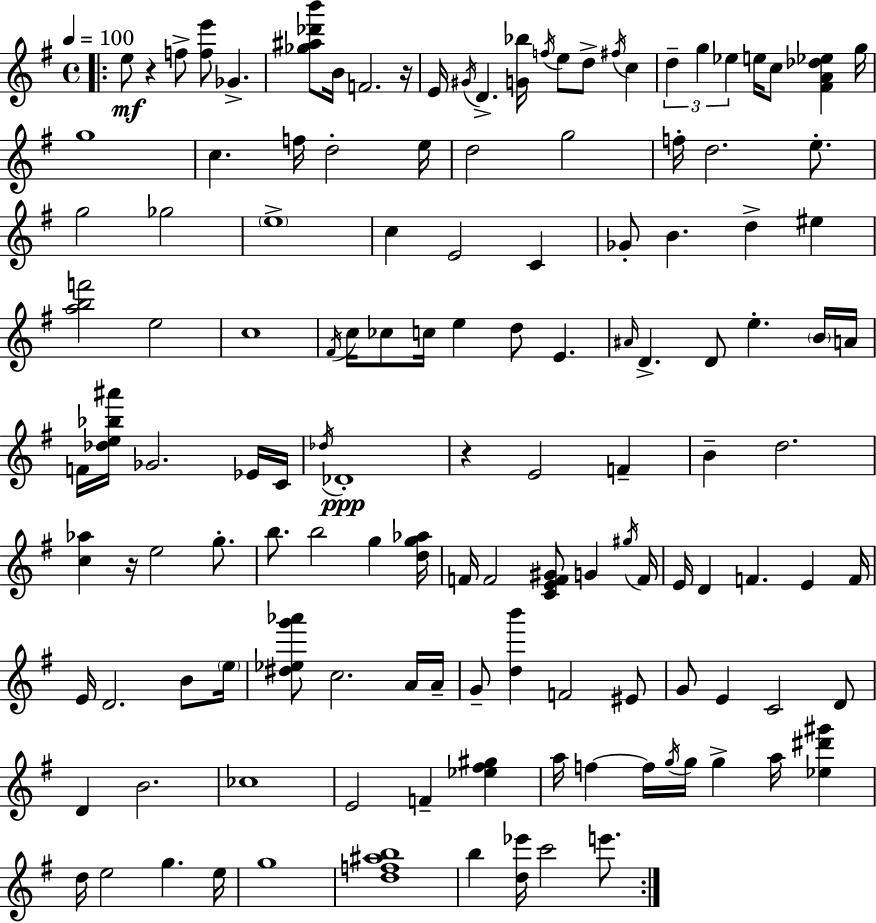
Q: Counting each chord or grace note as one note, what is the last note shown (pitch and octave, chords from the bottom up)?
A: E6